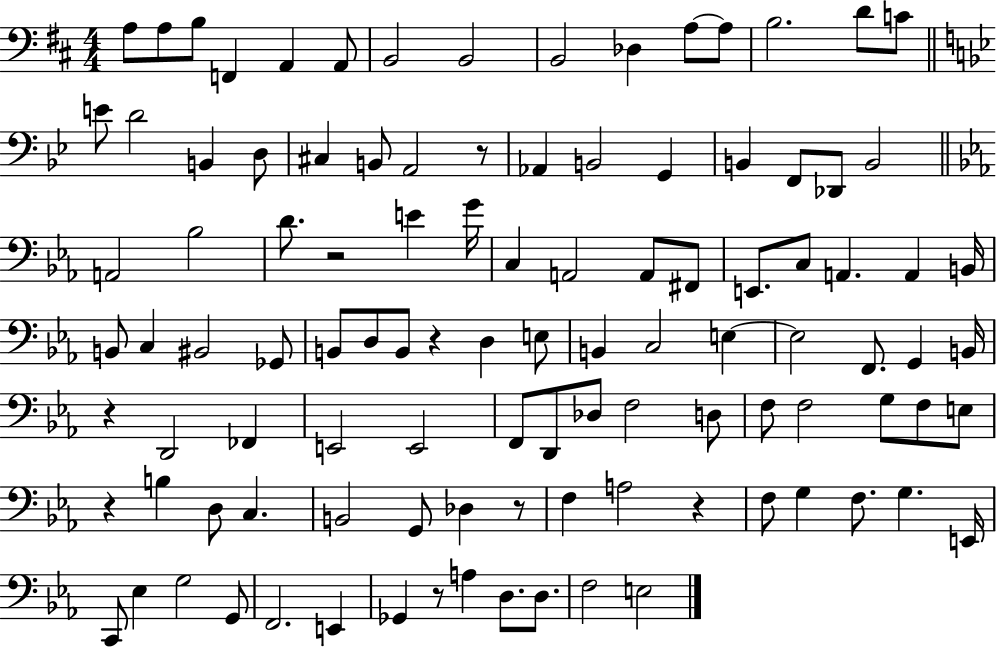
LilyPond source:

{
  \clef bass
  \numericTimeSignature
  \time 4/4
  \key d \major
  a8 a8 b8 f,4 a,4 a,8 | b,2 b,2 | b,2 des4 a8~ a8 | b2. d'8 c'8 | \break \bar "||" \break \key bes \major e'8 d'2 b,4 d8 | cis4 b,8 a,2 r8 | aes,4 b,2 g,4 | b,4 f,8 des,8 b,2 | \break \bar "||" \break \key ees \major a,2 bes2 | d'8. r2 e'4 g'16 | c4 a,2 a,8 fis,8 | e,8. c8 a,4. a,4 b,16 | \break b,8 c4 bis,2 ges,8 | b,8 d8 b,8 r4 d4 e8 | b,4 c2 e4~ | e2 f,8. g,4 b,16 | \break r4 d,2 fes,4 | e,2 e,2 | f,8 d,8 des8 f2 d8 | f8 f2 g8 f8 e8 | \break r4 b4 d8 c4. | b,2 g,8 des4 r8 | f4 a2 r4 | f8 g4 f8. g4. e,16 | \break c,8 ees4 g2 g,8 | f,2. e,4 | ges,4 r8 a4 d8. d8. | f2 e2 | \break \bar "|."
}